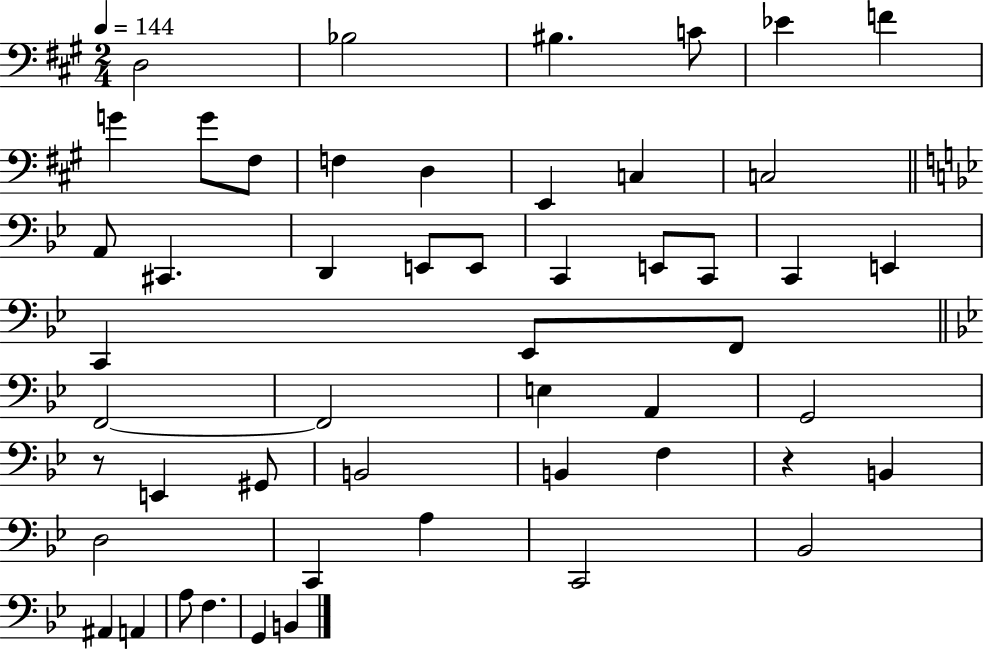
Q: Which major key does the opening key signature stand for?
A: A major